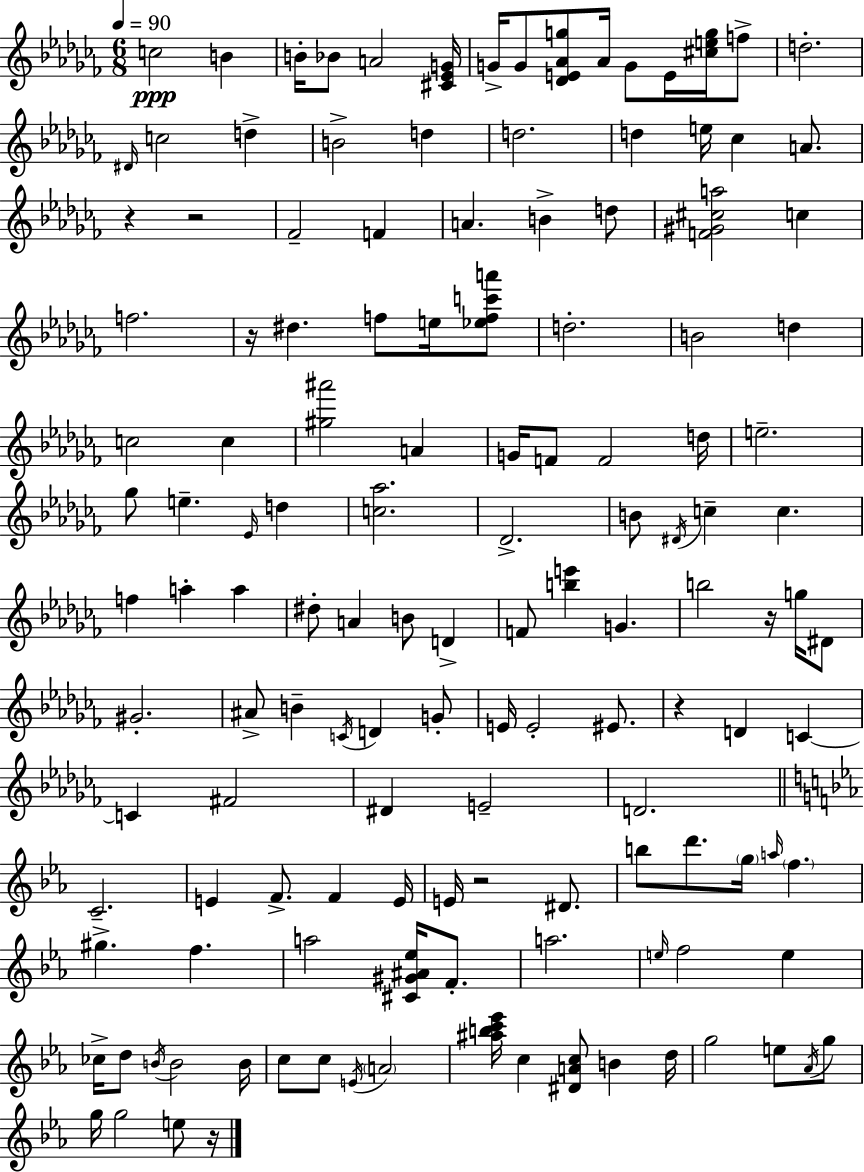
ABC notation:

X:1
T:
M:6/8
L:1/8
Q:1/4=90
K:Abm
!ppp!=c4 =B2 | .=B/2 _B =A4 [^CE=G]/2 | !accent!=G/2 =G [D=EA=g] A/2 =G =E/2 [^c=e=g]/2 !accent!=f | .=d6 |
{^D/2} =c4 !accent!=d2 | !accent!=B4 =d2 | =d6 | =d2 =e/2 c2 =A3/2 |
z2 z4 | !tenuto!F4 =F2 | =A3 !accent!=B2 =d | [=F^G^c=a]4 =c2 |
=f6 | z/2 ^d3 =f =e/2 [_e=f=c'=a'] | .=d6 | =B4 =d2 |
=c4 =c2 | [^g^a']4 =A2 | =G/2 =F =F4 =d/2 | !tenuto!=e6 |
g !tenuto!=e3 {_E/2} =d2 | [=ca]6 | !accent!D6 | =B {/^D/2} !tenuto!=c2 =c3 |
=f2 .=a2 =a2 | .^d =A2 =B !accent!=D2 | =F [=b=e']2 =G3 | =b4 z/2 =g/2 ^D |
.^G6 | !accent!^A !tenuto!=B2 {/=C/2} =D2 .=G | =E/2 .=E4 ^E3/2 | z2 =D2 =C2- |
=C2 ^F4 | ^D2 !tenuto!=E4 | =D6 ||
K:Eb
!tenuto!C6 | =E2 !accent!F3/2 F2 =E/2 | =E/2 z4 ^D3/2 | =b d'3/2 g/2 {=a/2} f3 |
!accent!^g3 f3 | =a4 [^C^G^Ae]/2 .F3/2 | =a6 | {=e/2} f4 =e2 |
!accent!_c/2 d {/=B/2} =B4 =B/2 | c c {/=E/2} =A4 | [^a=bc'e']/2 c2 [^D=Ac] =B2 =d/2 | g4 =e {/A/2} g |
g/2 g4 =e z/2 |]